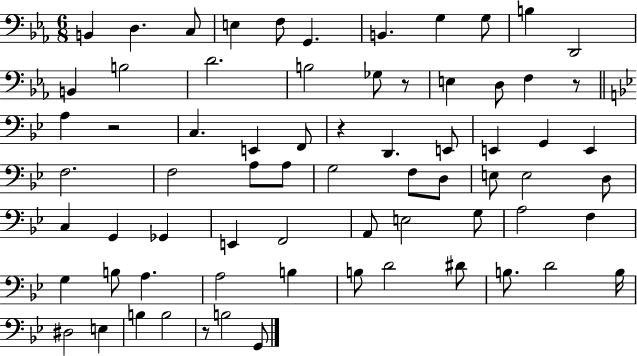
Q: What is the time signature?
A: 6/8